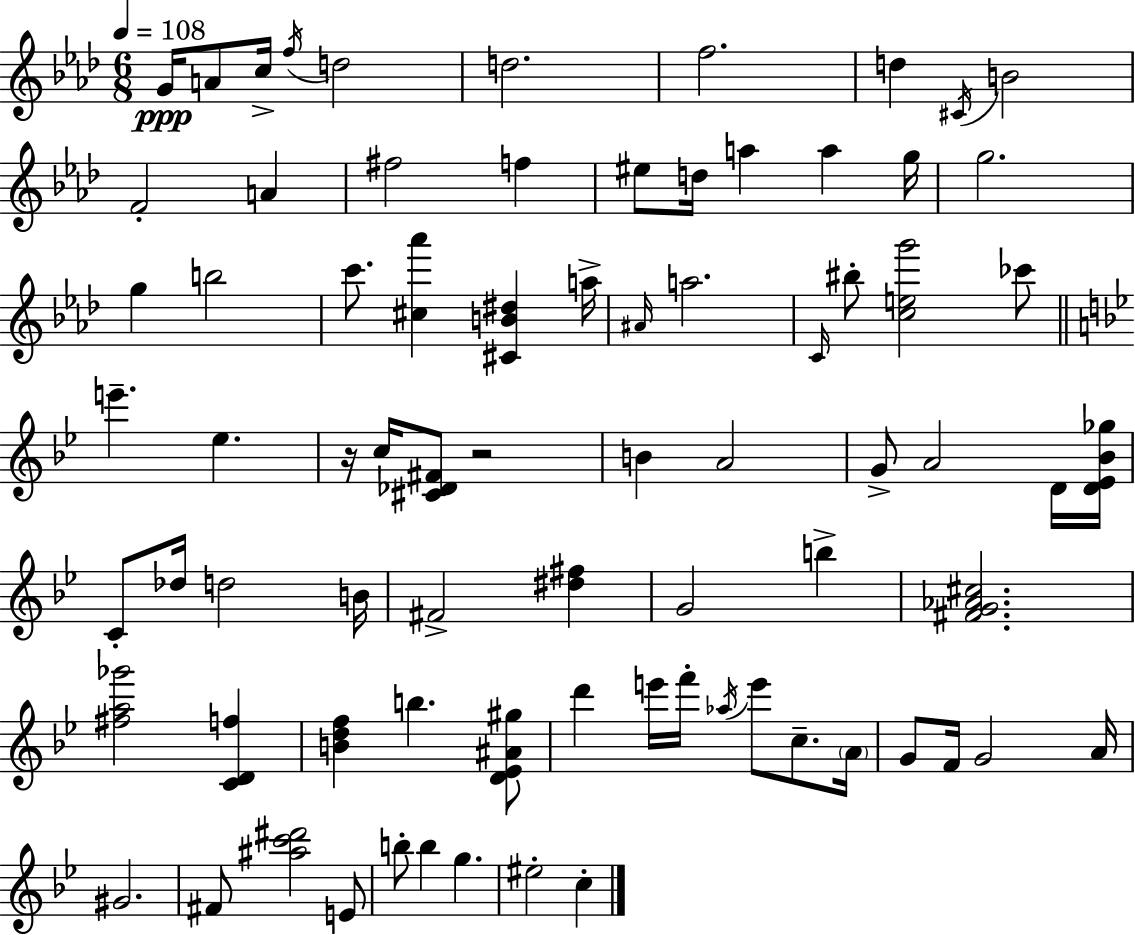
G4/s A4/e C5/s {F5/s} D5/h D5/h. F5/h. D5/q {C#4/s} B4/h F4/h A4/q F#5/h F5/q E#5/e D5/s A5/q A5/q G5/s G5/h. G5/q B5/h C6/e. [C#5,Ab6]/q [C#4,B4,D#5]/q A5/s {A#4/s} A5/h. {C4/s} B#5/e [C5,E5,G6]/h Cb6/e E6/q. Eb5/q. R/s C5/s [C#4,Db4,F#4]/e R/h B4/q A4/h G4/e A4/h D4/s [D4,Eb4,Bb4,Gb5]/s C4/e Db5/s D5/h B4/s F#4/h [D#5,F#5]/q G4/h B5/q [F#4,G4,Ab4,C#5]/h. [F#5,A5,Gb6]/h [C4,D4,F5]/q [B4,D5,F5]/q B5/q. [D4,Eb4,A#4,G#5]/e D6/q E6/s F6/s {Ab5/s} E6/e C5/e. A4/s G4/e F4/s G4/h A4/s G#4/h. F#4/e [A#5,C6,D#6]/h E4/e B5/e B5/q G5/q. E#5/h C5/q